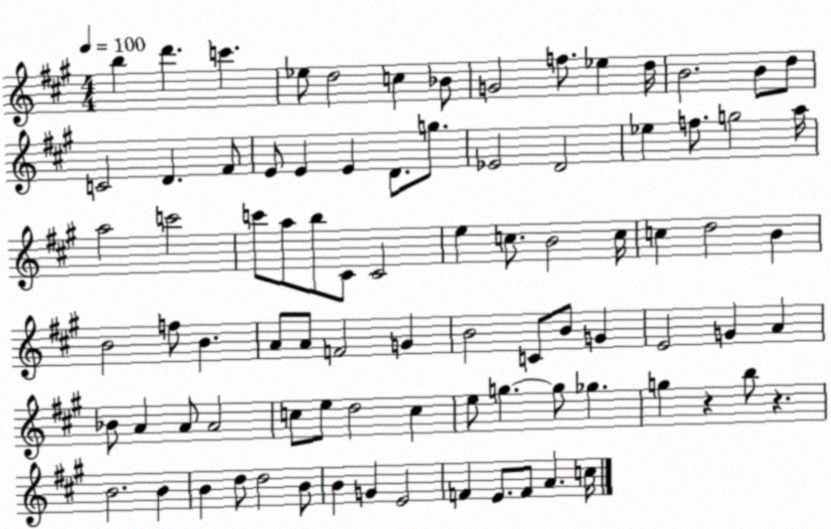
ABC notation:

X:1
T:
M:4/4
L:1/8
Q:1/4=100
K:A
b2 d'3 =c'3 | _e d4 =c2 _B | =G4 =f3/2 _e2 d/2 | B6 B d |
=C4 D3 F | E E2 E2 D3/2 =g3/2 | _E4 D4 | _e2 =f3/2 =g4 a/2 |
a4 =c'4 | =c' a b ^C ^C4 | e2 =c3/2 B4 =c/2 | =c2 d4 B2 |
B4 =f B3 | A A =F4 =G2 | B4 =C B =G2 | E4 =G2 A2 |
_B A2 A A4 | =c e d4 =c2 | e =g3- =g _g3 | =g2 z2 b z3 |
B6 B2 | B2 d d4 B | B2 =G2 E4 | =F2 E3/2 =F A3 =c/2 |]